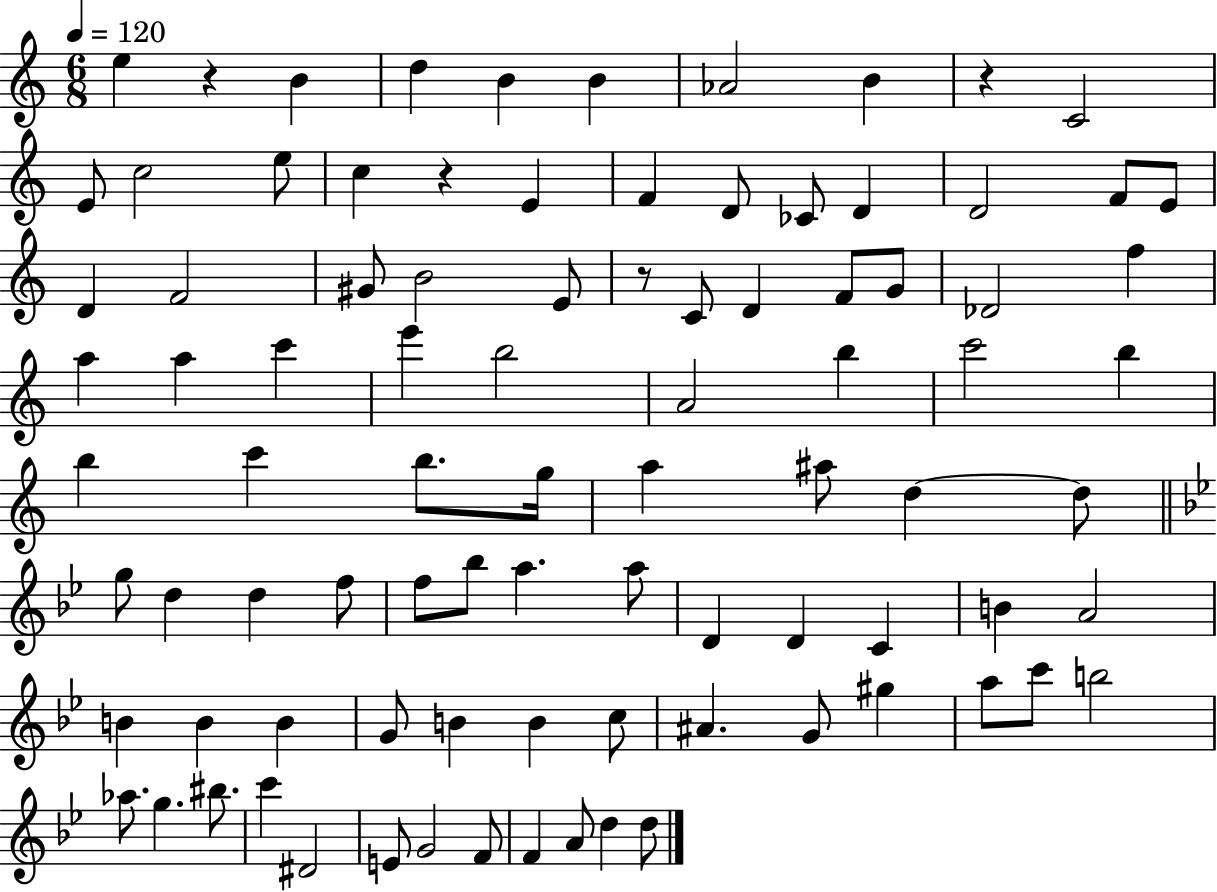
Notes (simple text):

E5/q R/q B4/q D5/q B4/q B4/q Ab4/h B4/q R/q C4/h E4/e C5/h E5/e C5/q R/q E4/q F4/q D4/e Cb4/e D4/q D4/h F4/e E4/e D4/q F4/h G#4/e B4/h E4/e R/e C4/e D4/q F4/e G4/e Db4/h F5/q A5/q A5/q C6/q E6/q B5/h A4/h B5/q C6/h B5/q B5/q C6/q B5/e. G5/s A5/q A#5/e D5/q D5/e G5/e D5/q D5/q F5/e F5/e Bb5/e A5/q. A5/e D4/q D4/q C4/q B4/q A4/h B4/q B4/q B4/q G4/e B4/q B4/q C5/e A#4/q. G4/e G#5/q A5/e C6/e B5/h Ab5/e. G5/q. B#5/e. C6/q D#4/h E4/e G4/h F4/e F4/q A4/e D5/q D5/e